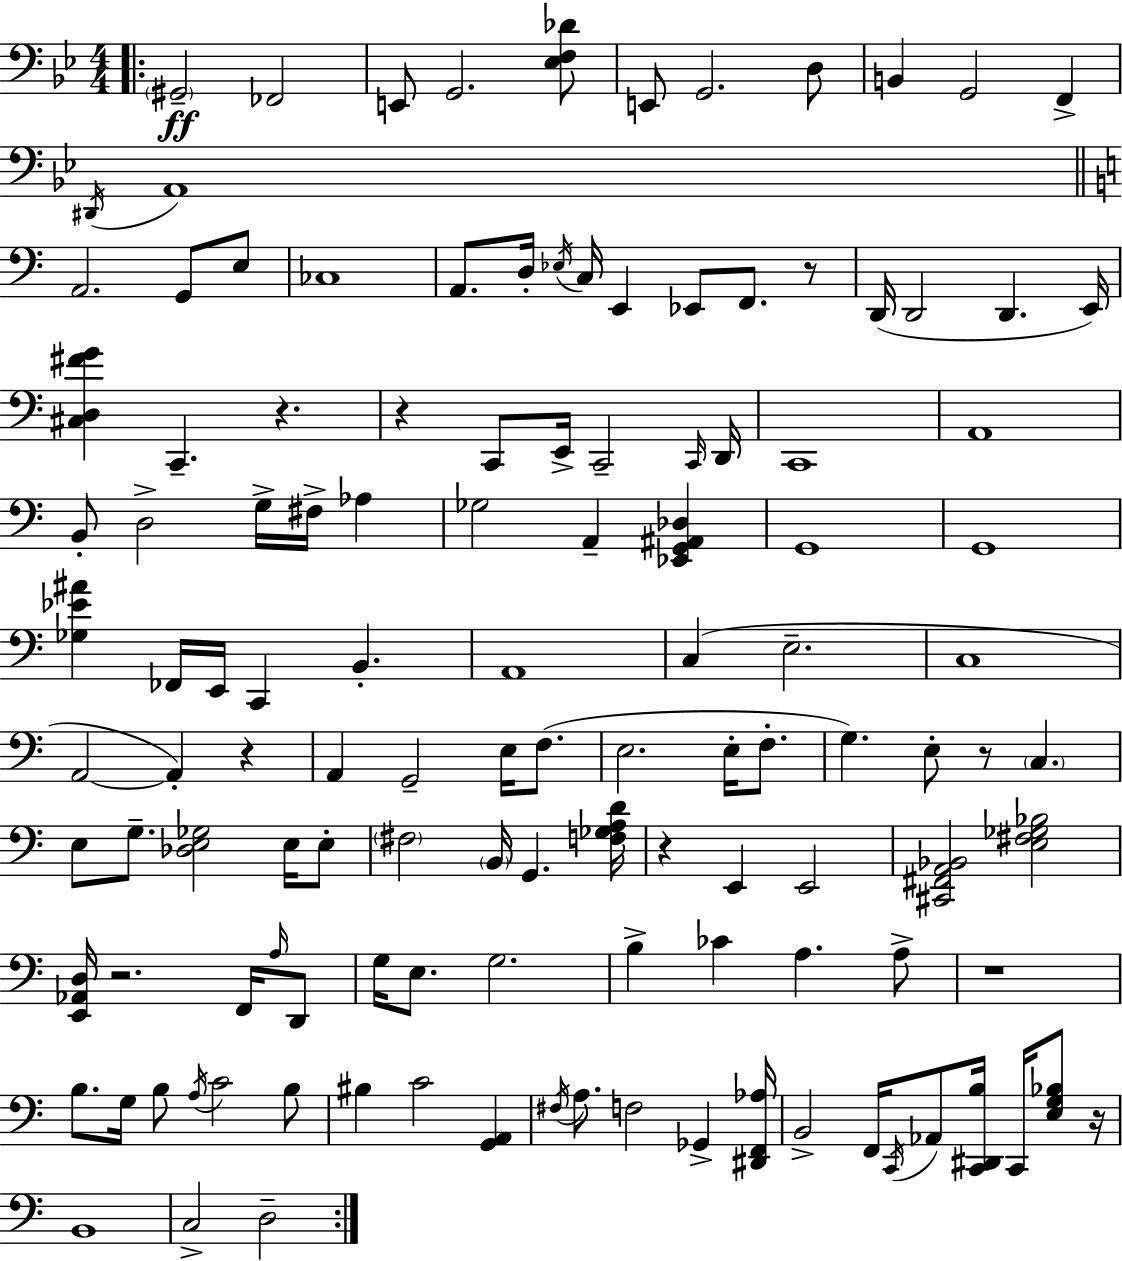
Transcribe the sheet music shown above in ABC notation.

X:1
T:
M:4/4
L:1/8
K:Gm clef=bass
|: !ff!!tenuto!^G,,4 _F,,4 | =E,, G,,6 [_E,F,_D] | =E,, G,,6 D, | =B,,2 G,,4 !accent!F,,2 |
{/^D,,/2} A,,8 ||
K:Am clef=bass
A,,6 G,, E, | _C,8 | A,,3/2 .D,/2 {/_E,/2} C,/2 =E,,2 _E,, F,,3/2 z | (D,,/2 D,,4 D,,3 E,,/2) |
[^C,D,^FG]2 !tenuto!=C,,3 z3 | z2 C,, !accent!E,,/2 !tenuto!C,,4 {C,,/2} D,,/2 | C,,8 | A,,8 |
.B,, !accent!D,4 !accent!G,/2 !accent!^F,/2 _A,2 | _G,4 !tenuto!A,,2 [_E,,=G,,^A,,_D,]2 | G,,8 | G,,8 |
[_G,_E^A]2 _F,,/2 =E,,/2 C,,2 .B,,3 | A,,8 | (C,2 !tenuto!E,6 | C,8 |
A,,4- .A,,2) z2 | A,,2 !tenuto!G,,4 E,/2 (F,3/2 | E,6 .E,/2 .F,3/2 | G,3) .E, z C,3 |
E, !tenuto!G,3/2 [_D,E,_G,]4 E,/2 .E, | ^F,4 B,,/2 G,,3 [=F,_G,A,D]/2 | z2 E,,2 E,,4 | [^C,,^F,,A,,_B,,]4 [E,^F,_G,_B,]4 |
[E,,_A,,D,]/2 z6 F,,/2 {=A,/2} D,, | G,/2 E,3/2 G,6 | !accent!B,2 _C2 A,3 !accent!A, | z8 |
B,3/2 G,/2 B, {/A,/2} C4 B, | ^B,2 C4 [G,,A,,]2 | {/^F,/2} A,3/2 =F,4 !accent!_G,,2 [^D,,=F,,_A,]/2 | !accent!B,,4 F,,/2 {/C,,/2} _A,, [C,,^D,,B,]/2 C,,/2 [E,G,_B,] z/2 |
B,,8 | !accent!C,4 !tenuto!D,4 :|